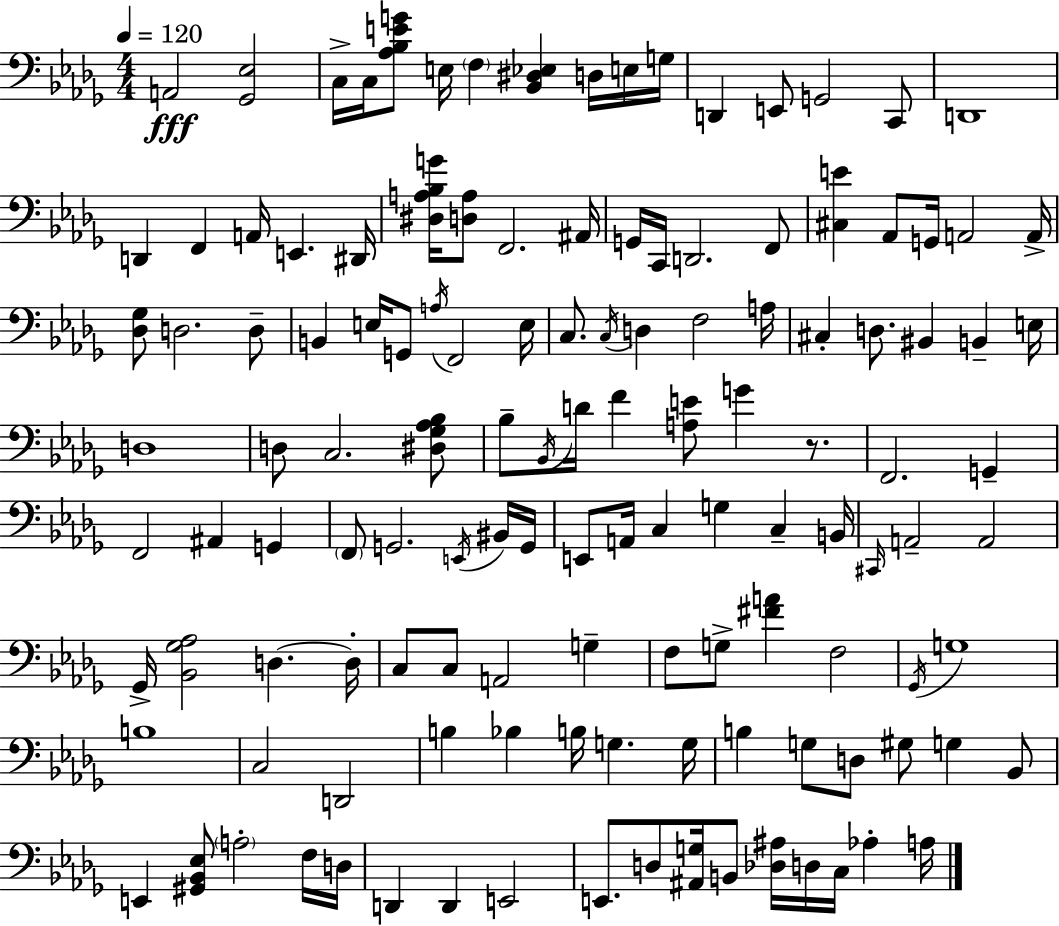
{
  \clef bass
  \numericTimeSignature
  \time 4/4
  \key bes \minor
  \tempo 4 = 120
  a,2\fff <ges, ees>2 | c16-> c16 <aes bes e' g'>8 e16 \parenthesize f4 <bes, dis ees>4 d16 e16 g16 | d,4 e,8 g,2 c,8 | d,1 | \break d,4 f,4 a,16 e,4. dis,16 | <dis a bes g'>16 <d a>8 f,2. ais,16 | g,16 c,16 d,2. f,8 | <cis e'>4 aes,8 g,16 a,2 a,16-> | \break <des ges>8 d2. d8-- | b,4 e16 g,8 \acciaccatura { a16 } f,2 e16 | c8. \acciaccatura { c16 } d4 f2 a16 | cis4-. d8. bis,4 b,4-- e16 | \break d1 | d8 c2. <dis ges aes bes>8 | bes8-- \acciaccatura { bes,16 } d'16 f'4 <a e'>8 g'4 r8. | f,2. g,4-- | \break f,2 ais,4 g,4 | \parenthesize f,8 g,2. \acciaccatura { e,16 } bis,16 g,16 | e,8 a,16 c4 g4 c4-- b,16 | \grace { cis,16 } a,2-- a,2 | \break ges,16-> <bes, ges aes>2 d4.~ d16-. | c8 c8 a,2 g4-- | f8 g8-> <fis' a'>4 f2 | \acciaccatura { ges,16 } g1 | \break b1 | c2 d,2 | b4 bes4 b16 g4. g16 | b4 g8 d8 gis8 g4 bes,8 | \break e,4 <gis, bes, ees>8 \parenthesize a2-. f16 d16 | d,4 d,4 e,2 | e,8. d8 <ais, g>16 b,8 <des ais>16 d16 c16 aes4-. a16 | \bar "|."
}